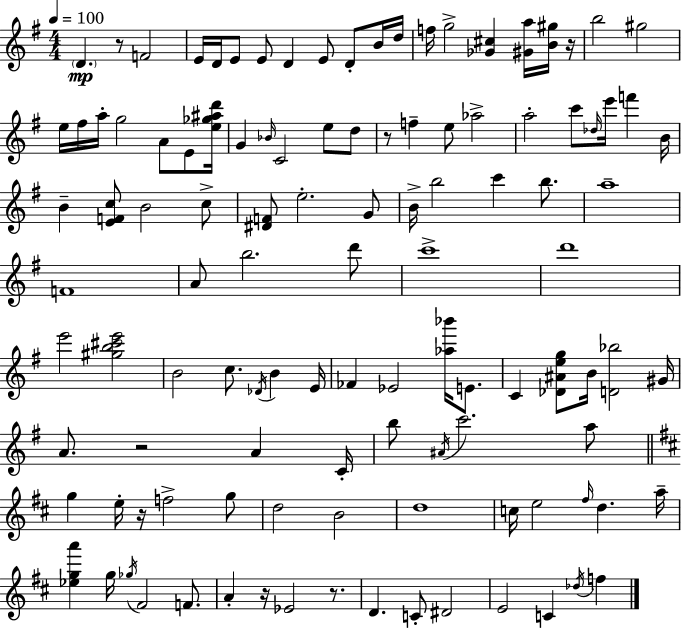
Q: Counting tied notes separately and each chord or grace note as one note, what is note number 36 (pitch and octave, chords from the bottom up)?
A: Db5